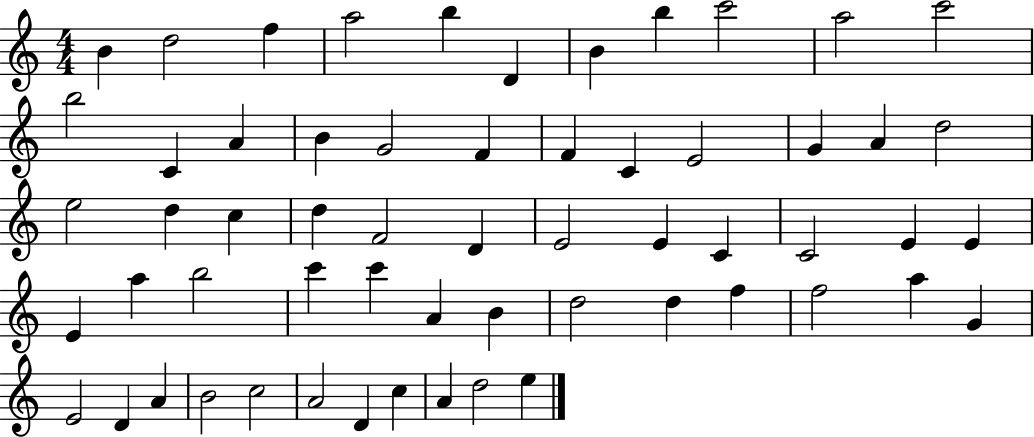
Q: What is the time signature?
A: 4/4